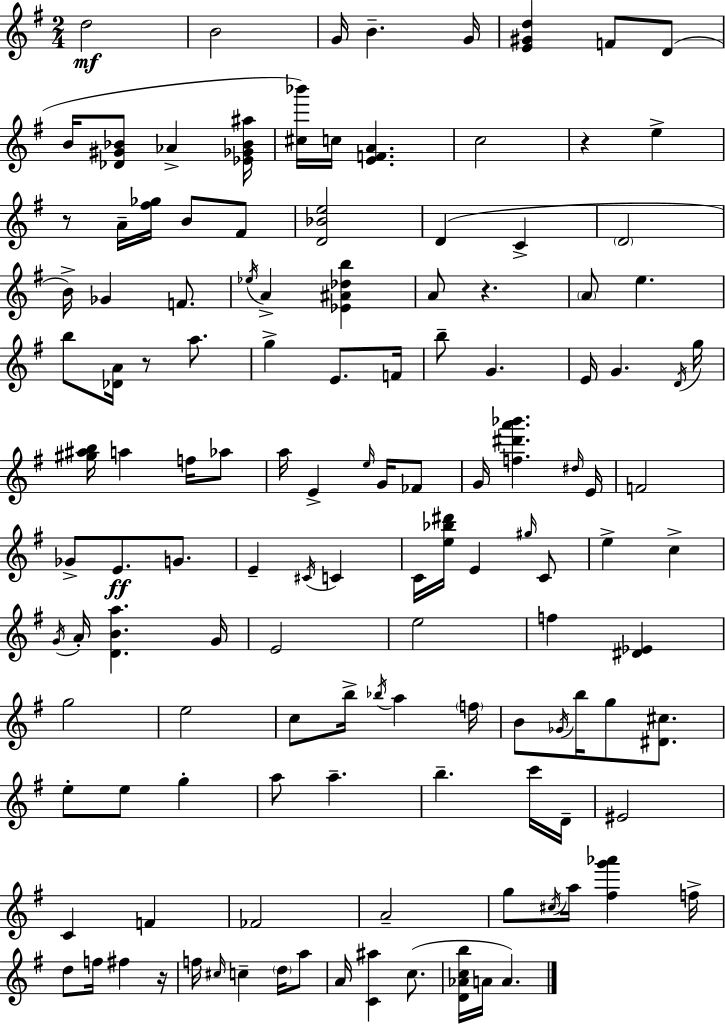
D5/h B4/h G4/s B4/q. G4/s [E4,G#4,D5]/q F4/e D4/e B4/s [Db4,G#4,Bb4]/e Ab4/q [Eb4,Gb4,Bb4,A#5]/s [C#5,Bb6]/s C5/s [E4,F4,A4]/q. C5/h R/q E5/q R/e A4/s [F#5,Gb5]/s B4/e F#4/e [D4,Bb4,E5]/h D4/q C4/q D4/h B4/s Gb4/q F4/e. {Eb5/s} A4/q [Eb4,A#4,Db5,B5]/q A4/e R/q. A4/e E5/q. B5/e [Db4,A4]/s R/e A5/e. G5/q E4/e. F4/s B5/e G4/q. E4/s G4/q. {D4/s} G5/s [G#5,A#5,B5]/s A5/q F5/s Ab5/e A5/s E4/q {E5/s} G4/s Fb4/e G4/s [F5,D#6,A6,Bb6]/q. {D#5/s} E4/s F4/h Gb4/e E4/e. G4/e. E4/q {C#4/s} C4/q C4/s [E5,Bb5,D#6]/s E4/q {G#5/s} C4/e E5/q C5/q {G4/s} A4/s [D4,B4,A5]/q. G4/s E4/h E5/h F5/q [D#4,Eb4]/q G5/h E5/h C5/e B5/s {Bb5/s} A5/q F5/s B4/e {Gb4/s} B5/s G5/e [D#4,C#5]/e. E5/e E5/e G5/q A5/e A5/q. B5/q. C6/s D4/s E#4/h C4/q F4/q Fb4/h A4/h G5/e {C#5/s} A5/s [F#5,G6,Ab6]/q F5/s D5/e F5/s F#5/q R/s F5/s {C#5/s} C5/q D5/s A5/e A4/s [C4,A#5]/q C5/e. [D4,Ab4,C5,B5]/s A4/s A4/q.